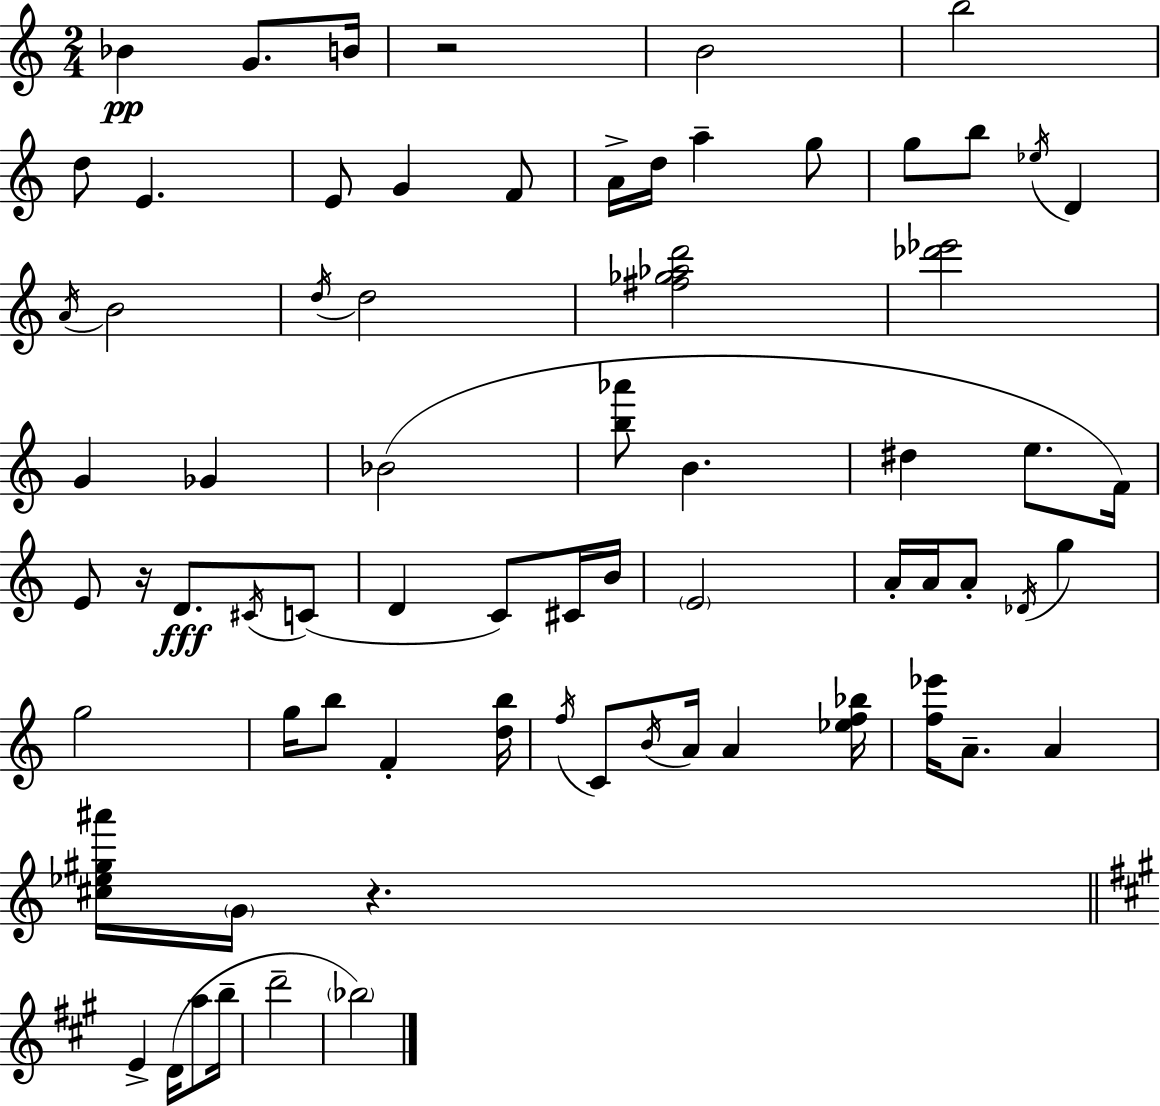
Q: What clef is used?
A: treble